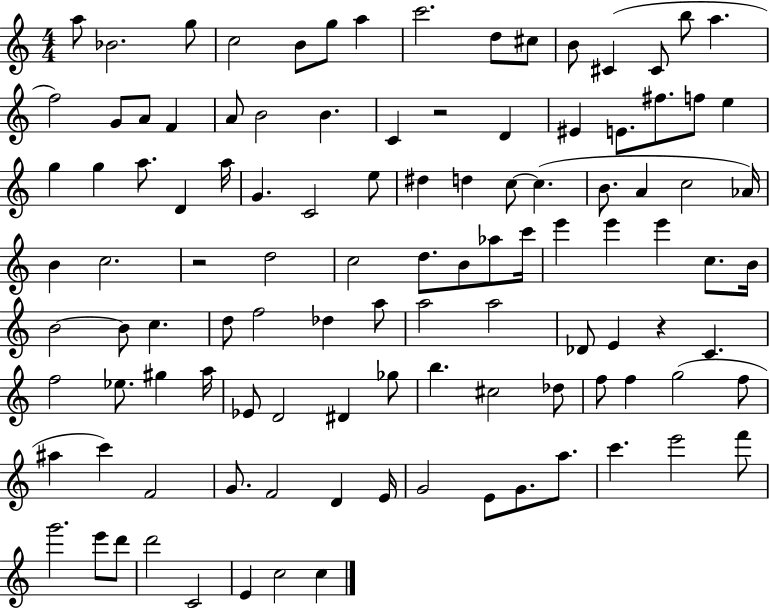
A5/e Bb4/h. G5/e C5/h B4/e G5/e A5/q C6/h. D5/e C#5/e B4/e C#4/q C#4/e B5/e A5/q. F5/h G4/e A4/e F4/q A4/e B4/h B4/q. C4/q R/h D4/q E#4/q E4/e. F#5/e. F5/e E5/q G5/q G5/q A5/e. D4/q A5/s G4/q. C4/h E5/e D#5/q D5/q C5/e C5/q. B4/e. A4/q C5/h Ab4/s B4/q C5/h. R/h D5/h C5/h D5/e. B4/e Ab5/e C6/s E6/q E6/q E6/q C5/e. B4/s B4/h B4/e C5/q. D5/e F5/h Db5/q A5/e A5/h A5/h Db4/e E4/q R/q C4/q. F5/h Eb5/e. G#5/q A5/s Eb4/e D4/h D#4/q Gb5/e B5/q. C#5/h Db5/e F5/e F5/q G5/h F5/e A#5/q C6/q F4/h G4/e. F4/h D4/q E4/s G4/h E4/e G4/e. A5/e. C6/q. E6/h F6/e G6/h. E6/e D6/e D6/h C4/h E4/q C5/h C5/q